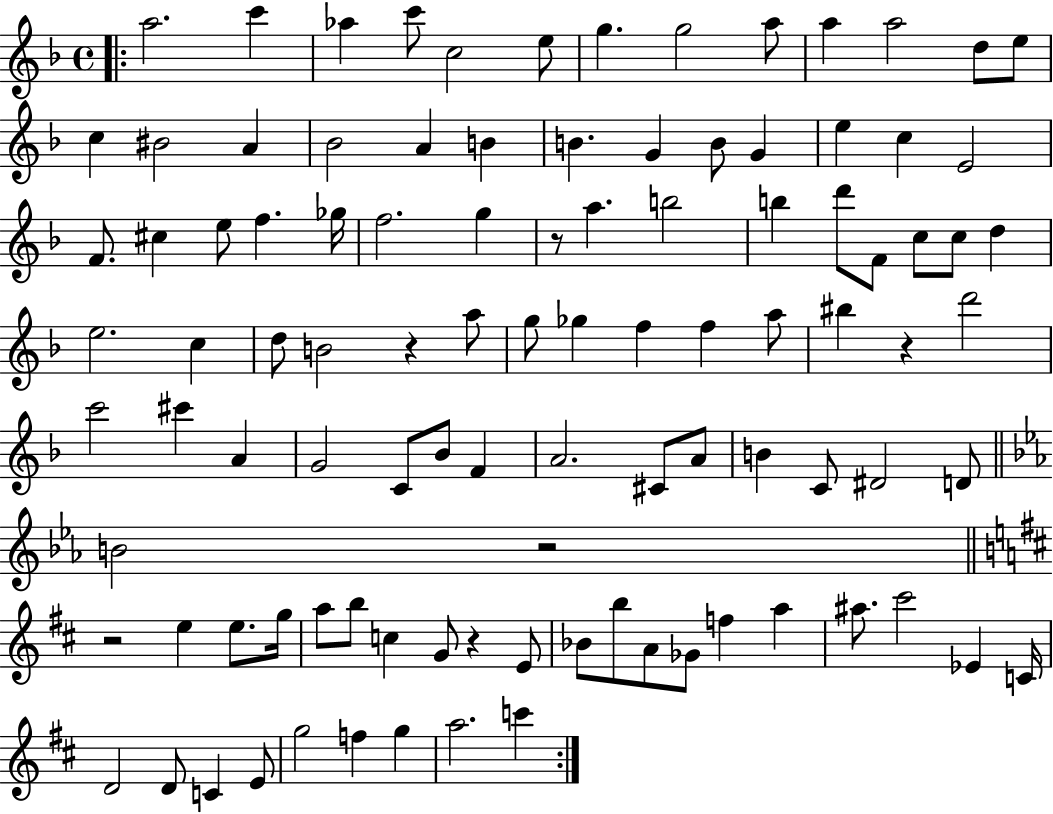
{
  \clef treble
  \time 4/4
  \defaultTimeSignature
  \key f \major
  \repeat volta 2 { \bar ".|:" a''2. c'''4 | aes''4 c'''8 c''2 e''8 | g''4. g''2 a''8 | a''4 a''2 d''8 e''8 | \break c''4 bis'2 a'4 | bes'2 a'4 b'4 | b'4. g'4 b'8 g'4 | e''4 c''4 e'2 | \break f'8. cis''4 e''8 f''4. ges''16 | f''2. g''4 | r8 a''4. b''2 | b''4 d'''8 f'8 c''8 c''8 d''4 | \break e''2. c''4 | d''8 b'2 r4 a''8 | g''8 ges''4 f''4 f''4 a''8 | bis''4 r4 d'''2 | \break c'''2 cis'''4 a'4 | g'2 c'8 bes'8 f'4 | a'2. cis'8 a'8 | b'4 c'8 dis'2 d'8 | \break \bar "||" \break \key ees \major b'2 r2 | \bar "||" \break \key d \major r2 e''4 e''8. g''16 | a''8 b''8 c''4 g'8 r4 e'8 | bes'8 b''8 a'8 ges'8 f''4 a''4 | ais''8. cis'''2 ees'4 c'16 | \break d'2 d'8 c'4 e'8 | g''2 f''4 g''4 | a''2. c'''4 | }
}